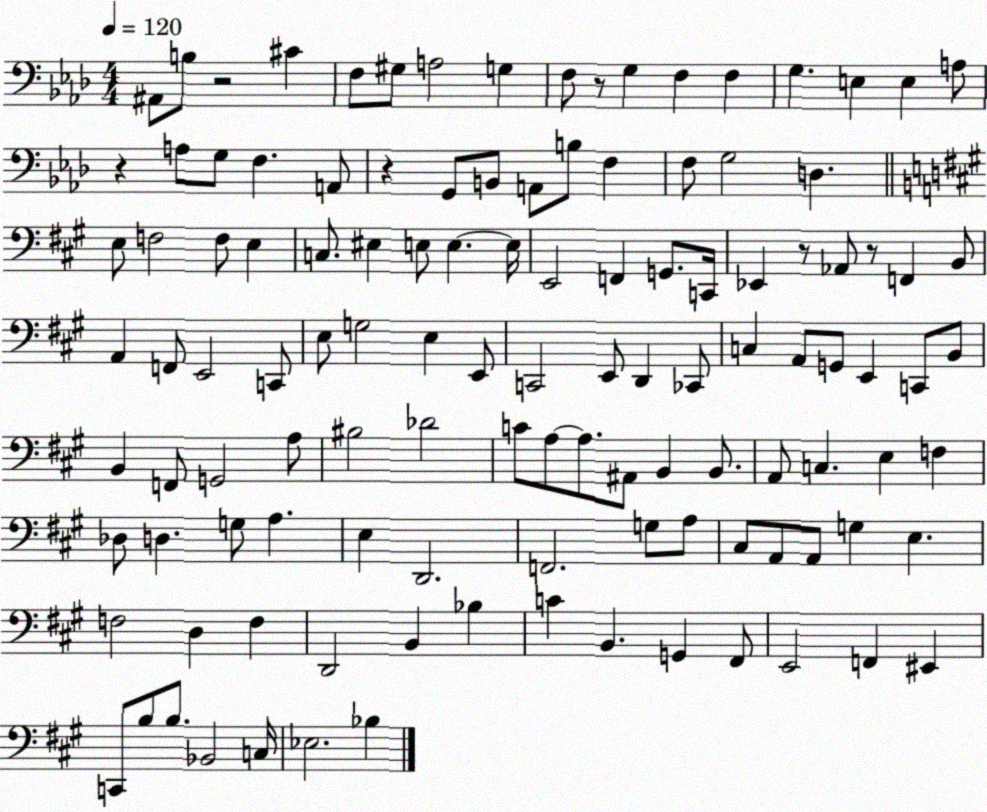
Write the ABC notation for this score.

X:1
T:
M:4/4
L:1/8
Q:1/4=120
K:Ab clef=bass
^A,, =B, z4 ^C2 | F, ^G, =A,4 =G,2 | F, z G,2 F,2 F,2 | G,3 =E,2 =E,2 =A, |
z2 =A, G, F,3 =A,, | z2 G,, =B,, =A,, =B, F,2 | F, G,4 =D,3 ||
K:A clef=bass
E, =F,4 =F, E,2 | =C,3/2 ^E,2 =E, =E,3- =E,/2 | E,,4 =F,,2 =G,,3/2 =C,,/2 | _E,,2 z _A,, z =F,,2 B,, |
A,,2 =F,, E,,4 =C,, | E, =G,4 E,2 E,, | =C,,4 E,, D,,2 _C,, | =C,2 A,, =G,, E,,2 =C,, B,, |
B,,2 =F,, =G,,4 A, | ^B,4 _D4 | =C A,- A,3/2 ^A,, B,,2 B,,3/2 | A,, =C,3 E,2 =F,2 |
_D, =D,3 =G, A,3 | E,2 D,,6 | =F,,6 =G, A, | C, A,, A,, =G,2 E,3 |
=F,4 D,2 =F,2 | D,,4 B,,2 _B,2 | =C2 B,,3 =G,,2 F,, | E,,4 =F,,2 ^E,,2 |
=C,, B, B,3/2 _B,,4 =C,/2 | _E,6 _B,2 |]